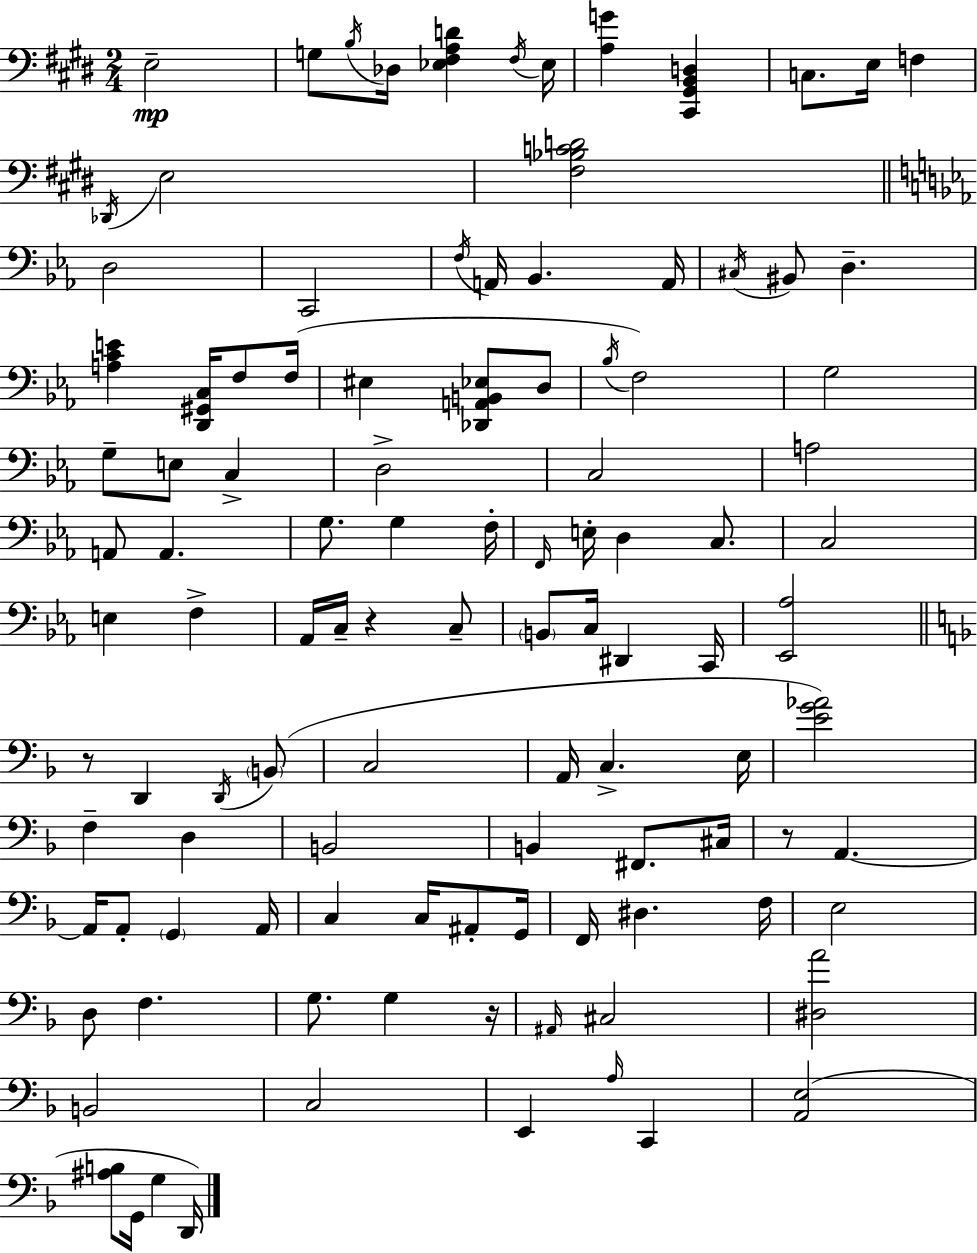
E3/h G3/e {B3/s} Db3/s [Eb3,F#3,A3,D4]/q {F#3/s} Eb3/s [A3,G4]/q [C#2,G#2,B2,D3]/q C3/e. E3/s F3/q {Db2/s} E3/h [F#3,Bb3,C4,D4]/h D3/h C2/h {F3/s} A2/s Bb2/q. A2/s {C#3/s} B#2/e D3/q. [A3,C4,E4]/q [D2,G#2,C3]/s F3/e F3/s E#3/q [Db2,A2,B2,Eb3]/e D3/e {Bb3/s} F3/h G3/h G3/e E3/e C3/q D3/h C3/h A3/h A2/e A2/q. G3/e. G3/q F3/s {F2/s} E3/s D3/q C3/e. C3/h E3/q F3/q Ab2/s C3/s R/q C3/e B2/e C3/s D#2/q C2/s [Eb2,Ab3]/h R/e D2/q {D2/s} B2/e C3/h A2/s C3/q. E3/s [E4,G4,Ab4]/h F3/q D3/q B2/h B2/q F#2/e. C#3/s R/e A2/q. A2/s A2/e G2/q A2/s C3/q C3/s A#2/e G2/s F2/s D#3/q. F3/s E3/h D3/e F3/q. G3/e. G3/q R/s {A#2/s} C#3/h [D#3,A4]/h B2/h C3/h E2/q {A3/s} C2/q [A2,E3]/h [A#3,B3]/e G2/s G3/q D2/s